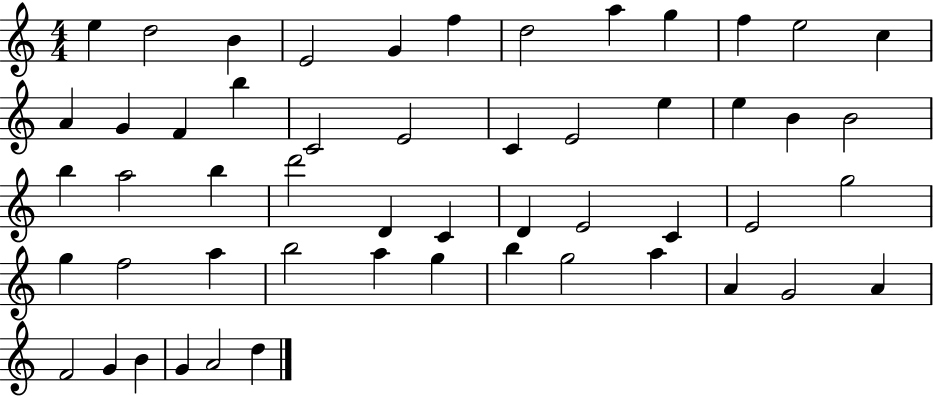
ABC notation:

X:1
T:
M:4/4
L:1/8
K:C
e2 d4 B2 | E4 G2 f2 | d4 a2 g2 | f2 e4 c2 |
A2 G2 F2 b2 | C4 E4 | C2 E4 e2 | e2 B2 B4 |
b2 a4 b2 | d'4 D2 C2 | D2 E4 C2 | E4 g4 |
g2 f4 a2 | b4 a2 g2 | b2 g4 a2 | A2 G4 A2 |
F4 G2 B2 | G2 A4 d2 |]